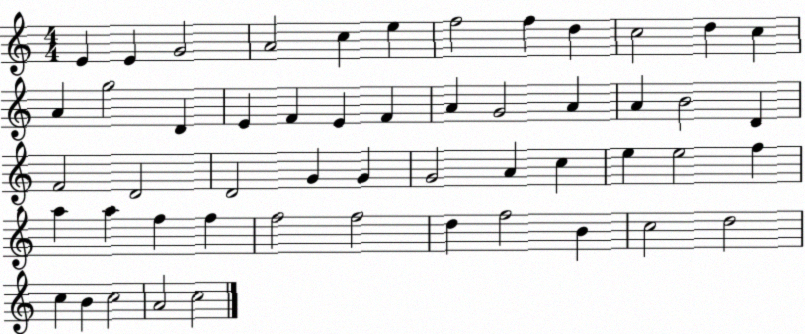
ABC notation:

X:1
T:
M:4/4
L:1/8
K:C
E2 E2 G4 | A4 c2 e2 | f4 f2 d2 | c4 d2 c2 |
A2 g4 D2 | E2 F2 E2 F2 | A2 G4 A2 | A2 B4 D2 |
F4 D4 | D4 G2 G2 | G4 A2 c2 | e2 e4 f2 |
a2 a2 f2 f2 | f4 f4 | d2 f4 B2 | c4 d4 |
c2 B2 c4 | A4 c4 |]